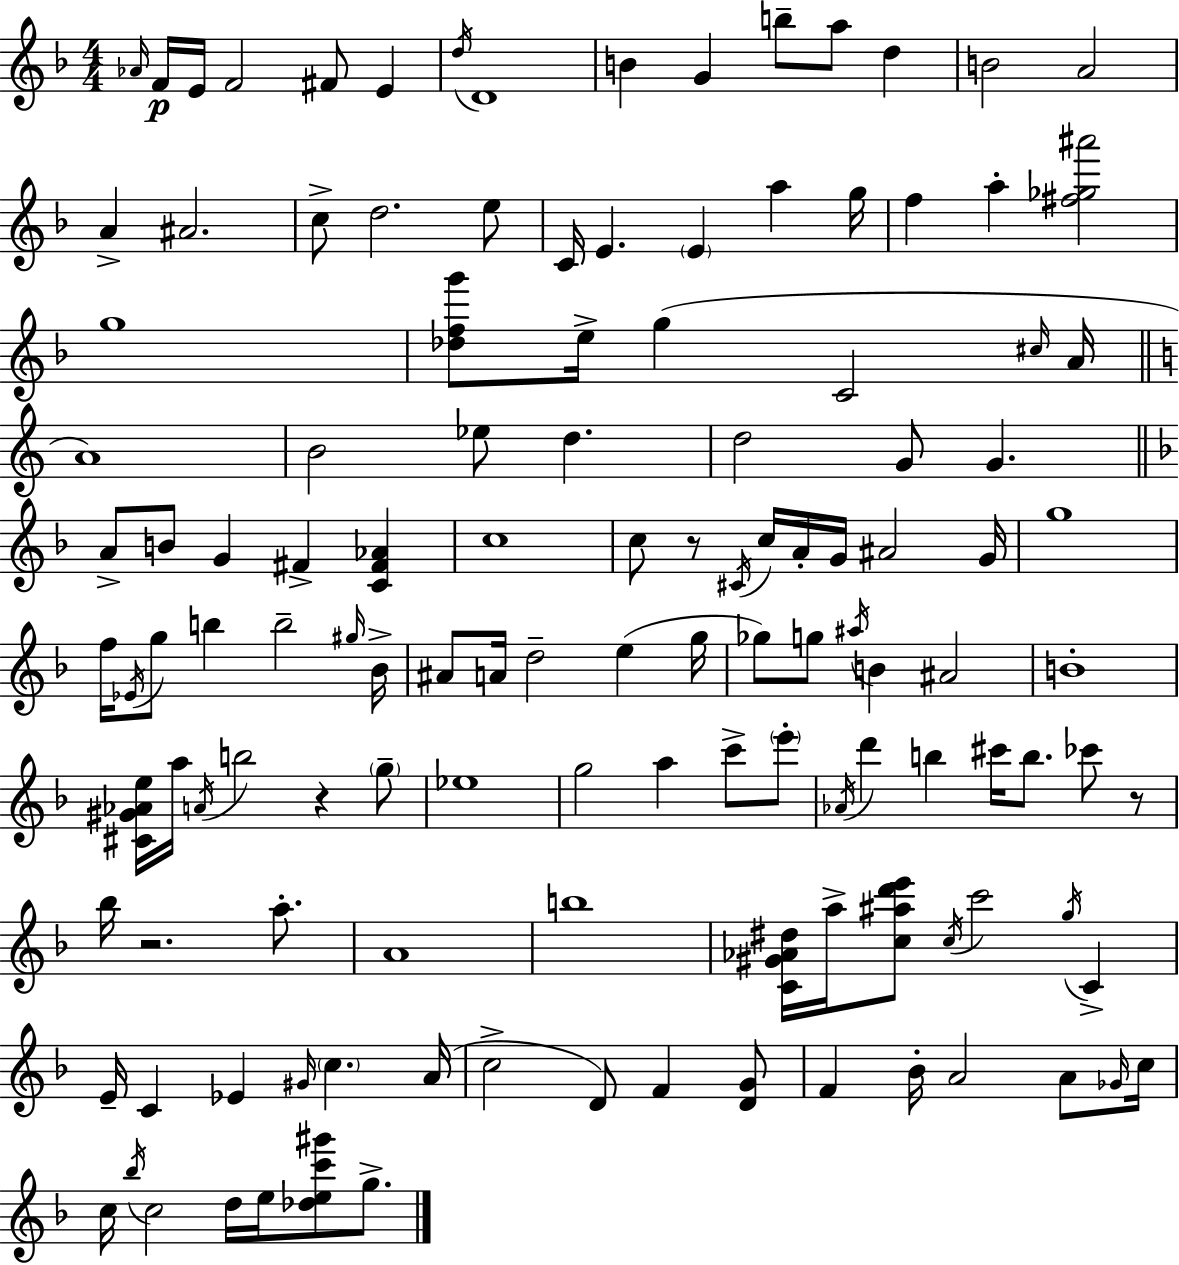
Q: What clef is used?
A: treble